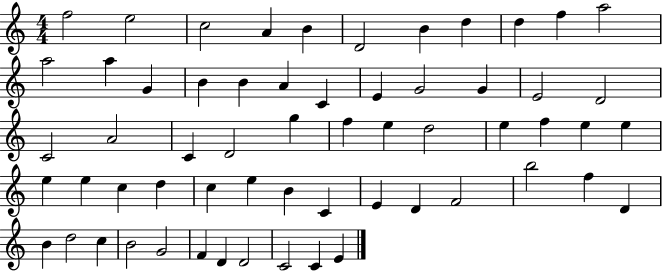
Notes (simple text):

F5/h E5/h C5/h A4/q B4/q D4/h B4/q D5/q D5/q F5/q A5/h A5/h A5/q G4/q B4/q B4/q A4/q C4/q E4/q G4/h G4/q E4/h D4/h C4/h A4/h C4/q D4/h G5/q F5/q E5/q D5/h E5/q F5/q E5/q E5/q E5/q E5/q C5/q D5/q C5/q E5/q B4/q C4/q E4/q D4/q F4/h B5/h F5/q D4/q B4/q D5/h C5/q B4/h G4/h F4/q D4/q D4/h C4/h C4/q E4/q